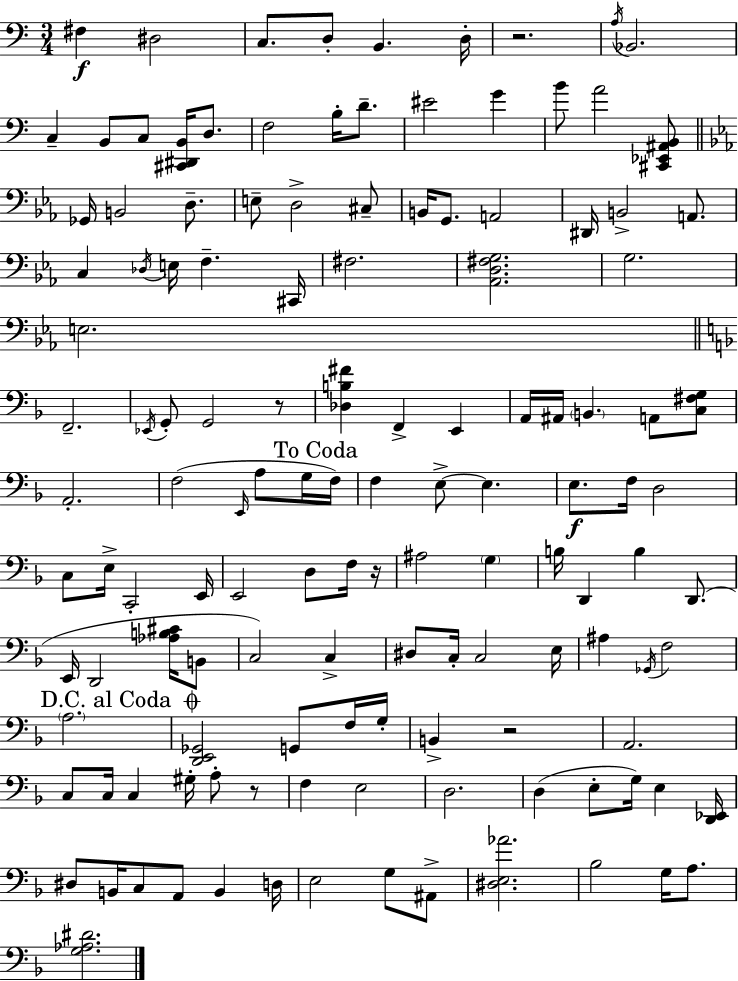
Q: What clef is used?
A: bass